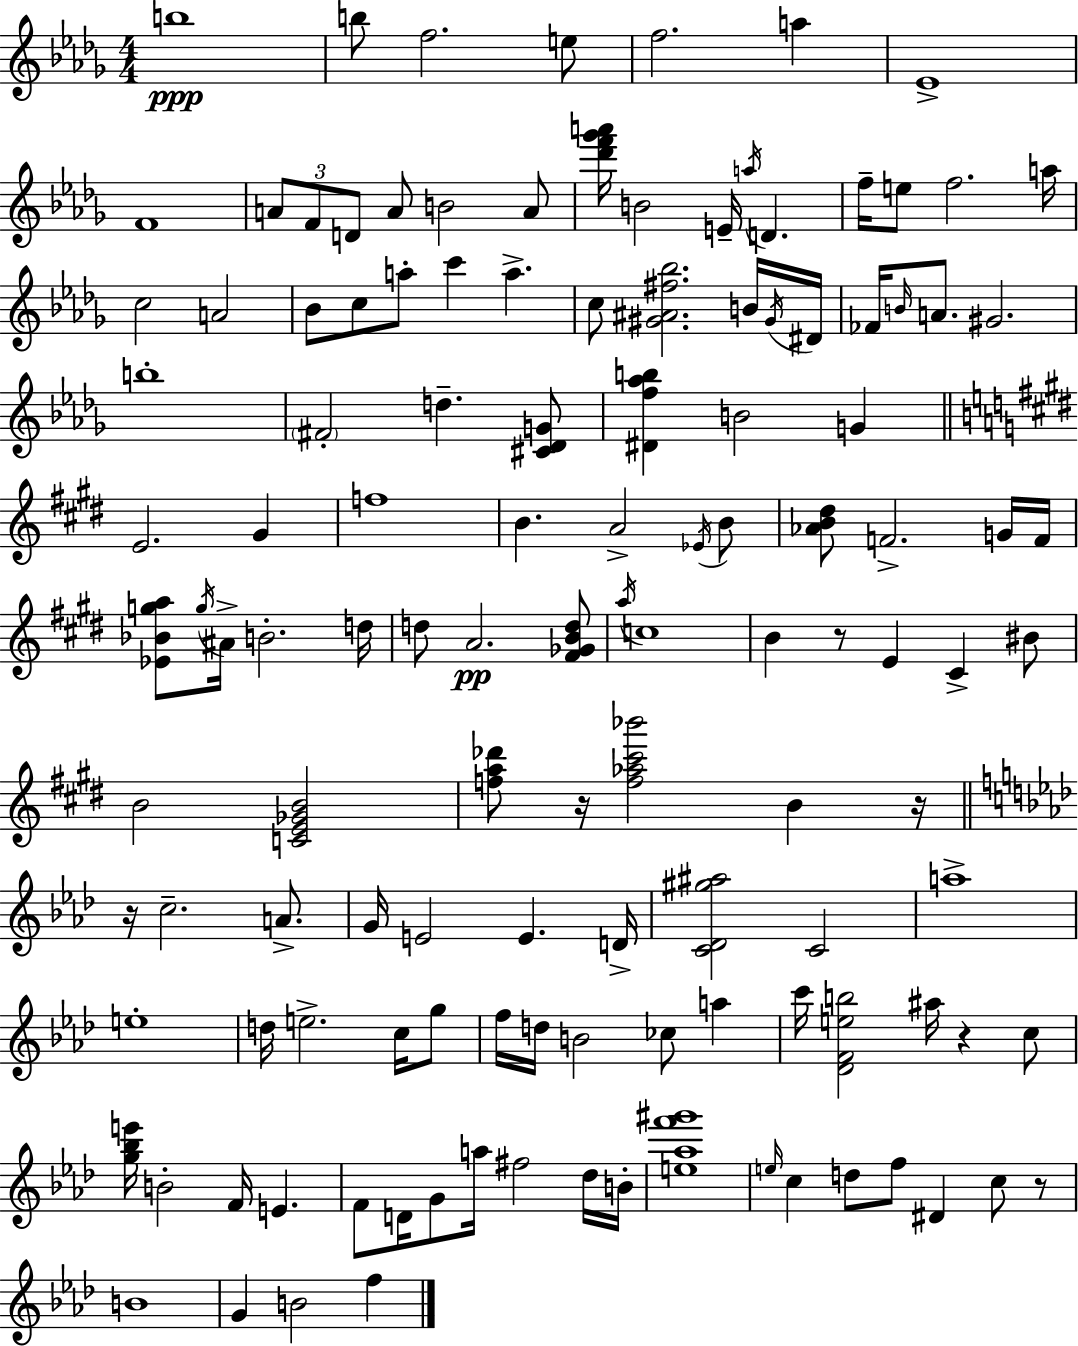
B5/w B5/e F5/h. E5/e F5/h. A5/q Eb4/w F4/w 3(A4/e F4/e D4/e) A4/e B4/h A4/e [Db6,F6,Gb6,A6]/s B4/h E4/s {A5/s} D4/q. F5/s E5/e F5/h. A5/s C5/h A4/h Bb4/e C5/e A5/e C6/q A5/q. C5/e [G#4,A#4,F#5,Bb5]/h. B4/s {G#4/s} D#4/s Fb4/s {B4/s} A4/e. G#4/h. B5/w F#4/h D5/q. [C#4,Db4,G4]/e [D#4,F5,Ab5,B5]/q B4/h G4/q E4/h. G#4/q F5/w B4/q. A4/h {Eb4/s} B4/e [Ab4,B4,D#5]/e F4/h. G4/s F4/s [Eb4,Bb4,G5,A5]/e {G5/s} A#4/s B4/h. D5/s D5/e A4/h. [F#4,Gb4,B4,D5]/e {A5/s} C5/w B4/q R/e E4/q C#4/q B#4/e B4/h [C4,E4,Gb4,B4]/h [F5,A5,Db6]/e R/s [F5,Ab5,C#6,Bb6]/h B4/q R/s R/s C5/h. A4/e. G4/s E4/h E4/q. D4/s [C4,Db4,G#5,A#5]/h C4/h A5/w E5/w D5/s E5/h. C5/s G5/e F5/s D5/s B4/h Cb5/e A5/q C6/s [Db4,F4,E5,B5]/h A#5/s R/q C5/e [G5,Bb5,E6]/s B4/h F4/s E4/q. F4/e D4/s G4/e A5/s F#5/h Db5/s B4/s [E5,Ab5,F6,G#6]/w {E5/s} C5/q D5/e F5/e D#4/q C5/e R/e B4/w G4/q B4/h F5/q